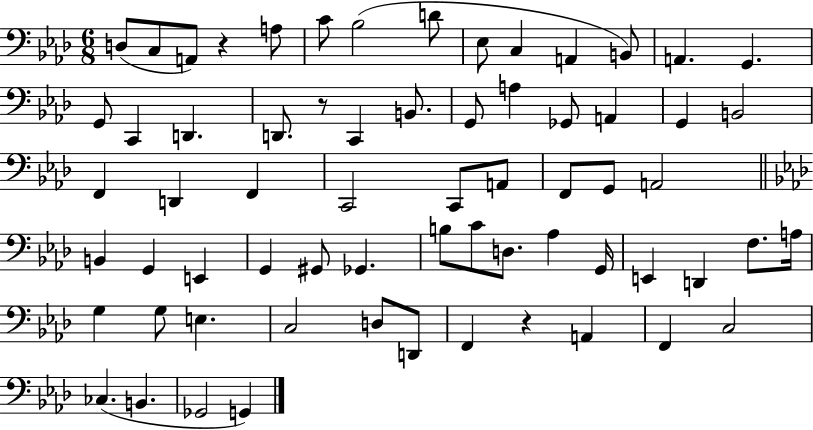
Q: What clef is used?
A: bass